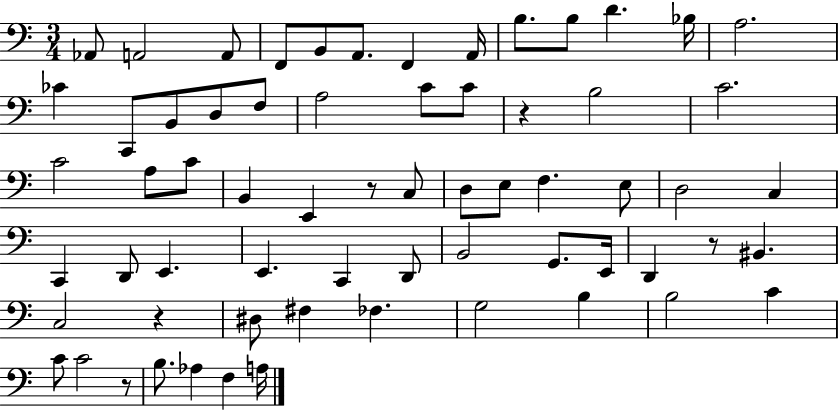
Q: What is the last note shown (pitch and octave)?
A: A3